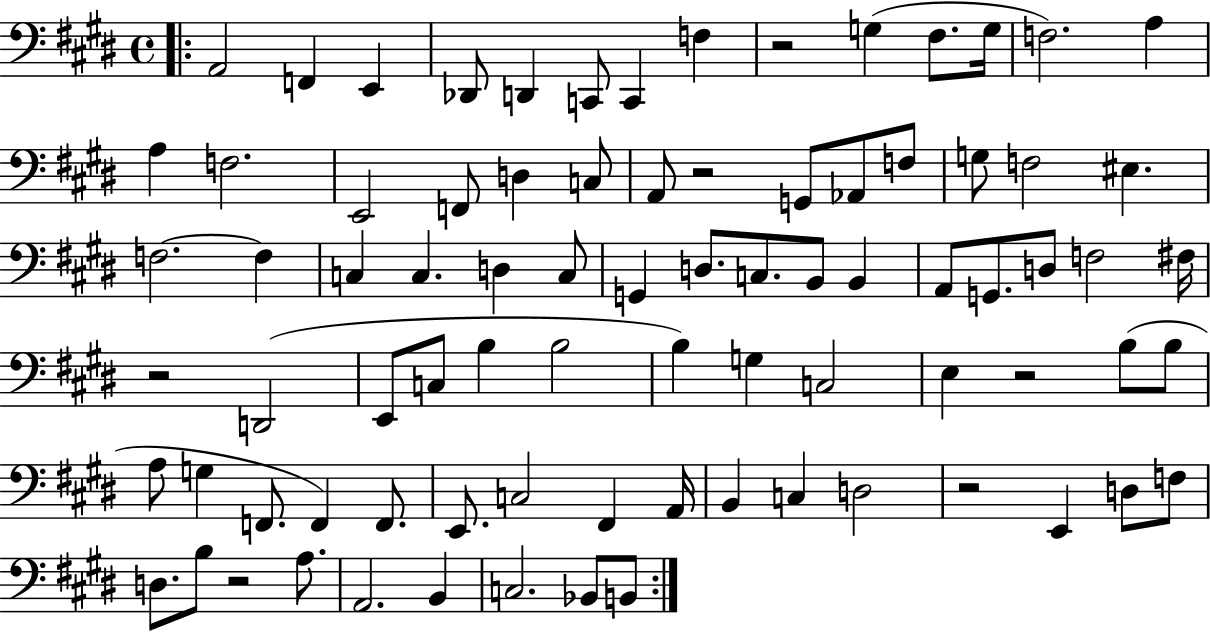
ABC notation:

X:1
T:
M:C
L:1/8
K:E clef=bass
|: A,,4 =F,,2 E,,2 | _D,, =D,,2 =C,, =C,,2 =F,2 | z4 (=G,2 F,3/2 =G,/2 | =F,6) A,2 |
A,2 =F,6 | E,,4 =F,, =D,2 =C, | A,, z4 =G,, _A,, =F, | =G, =F,4 ^E,3 |
=F,6- =F,2 | =C,2 =C,3 =D,2 =C, | =G,,2 =D,3/2 =C,3/2 B,, B,,2 | A,, =G,,3/2 =D, =F,4 ^F,/2 |
z4 (=D,,4 | E,, =C, B,2 B,4 | B,2) =G,2 =C,4 | E,2 z4 (B, B, |
A, =G,2 =F,,3/2 =F,,2) =F,,3/2 | E,,3/2 =C,4 F,,2 A,,/2 | B,,2 =C,2 =D,4 | z4 E,,2 =D, =F, |
=D,3/2 B, z4 A,3/2 | A,,6 B,,2 | =C,6 _B,, =B,, :|